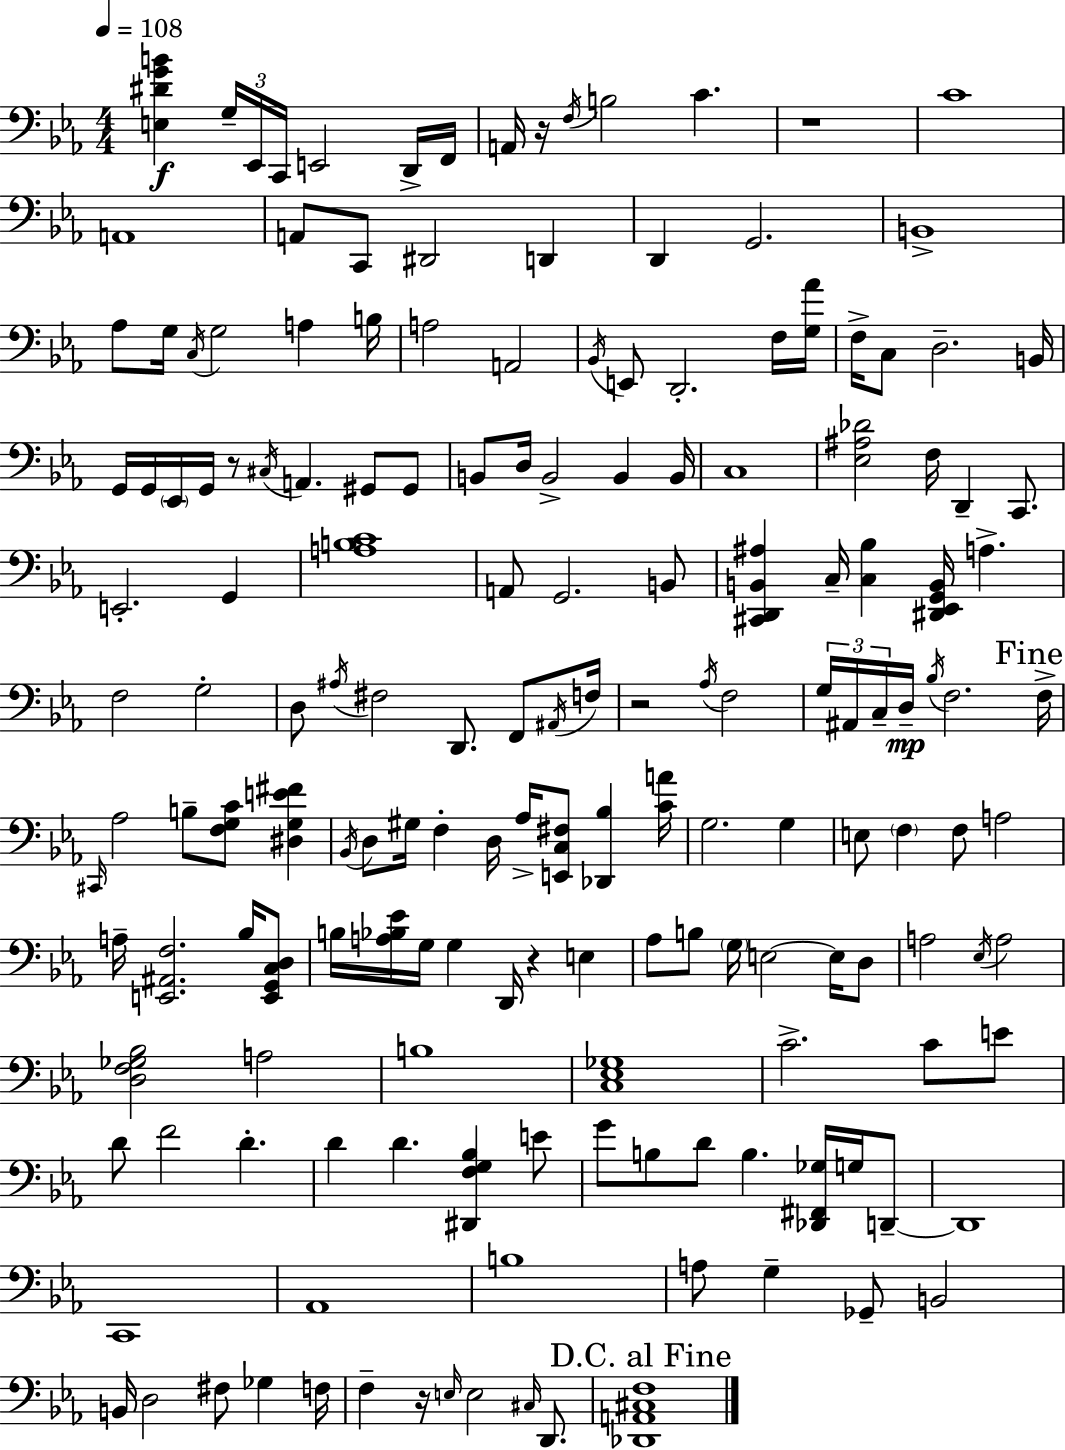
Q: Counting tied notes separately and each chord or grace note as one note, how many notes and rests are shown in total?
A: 169